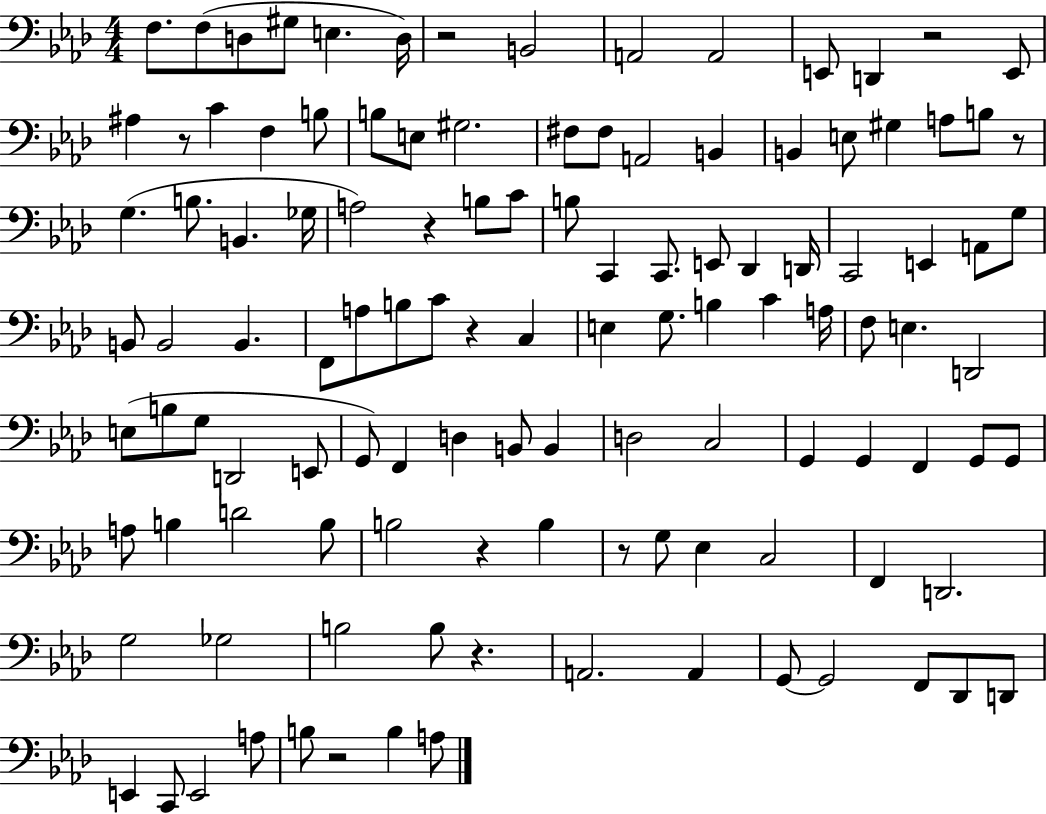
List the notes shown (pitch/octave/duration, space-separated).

F3/e. F3/e D3/e G#3/e E3/q. D3/s R/h B2/h A2/h A2/h E2/e D2/q R/h E2/e A#3/q R/e C4/q F3/q B3/e B3/e E3/e G#3/h. F#3/e F#3/e A2/h B2/q B2/q E3/e G#3/q A3/e B3/e R/e G3/q. B3/e. B2/q. Gb3/s A3/h R/q B3/e C4/e B3/e C2/q C2/e. E2/e Db2/q D2/s C2/h E2/q A2/e G3/e B2/e B2/h B2/q. F2/e A3/e B3/e C4/e R/q C3/q E3/q G3/e. B3/q C4/q A3/s F3/e E3/q. D2/h E3/e B3/e G3/e D2/h E2/e G2/e F2/q D3/q B2/e B2/q D3/h C3/h G2/q G2/q F2/q G2/e G2/e A3/e B3/q D4/h B3/e B3/h R/q B3/q R/e G3/e Eb3/q C3/h F2/q D2/h. G3/h Gb3/h B3/h B3/e R/q. A2/h. A2/q G2/e G2/h F2/e Db2/e D2/e E2/q C2/e E2/h A3/e B3/e R/h B3/q A3/e